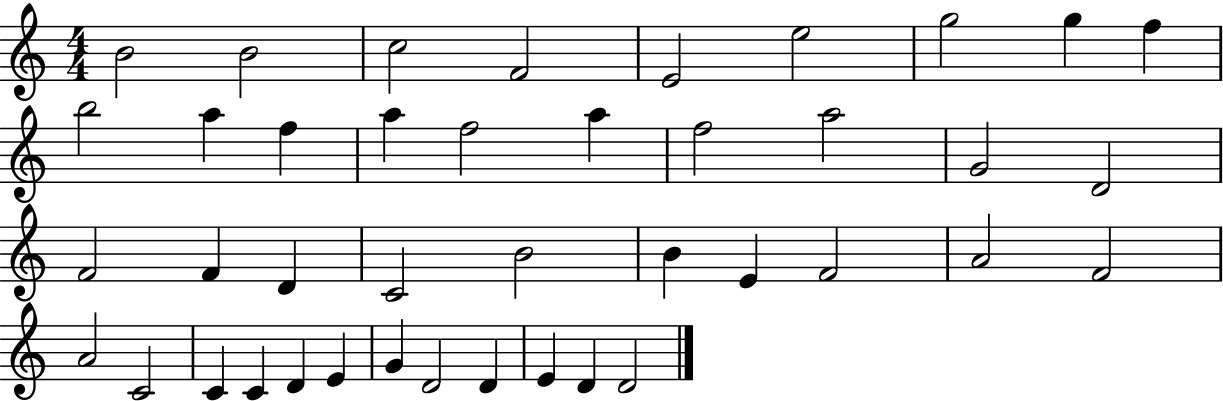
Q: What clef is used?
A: treble